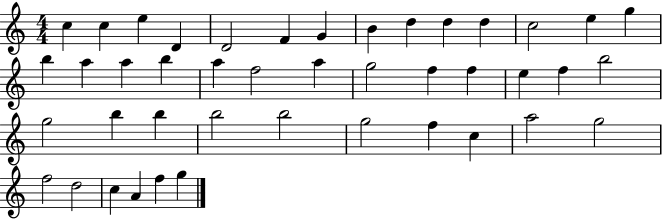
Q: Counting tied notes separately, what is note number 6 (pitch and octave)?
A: F4